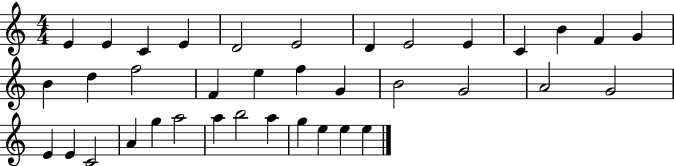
X:1
T:
M:4/4
L:1/8
K:C
E2 E2 C2 E2 | D4 E4 | D2 E4 E2 | C2 B2 F2 G2 |
B2 d2 f4 | F2 e2 f2 G2 | B4 G4 | A4 G4 |
E2 E2 C4 | A2 g2 a4 | a2 b4 a2 | g2 e2 e2 e2 |]